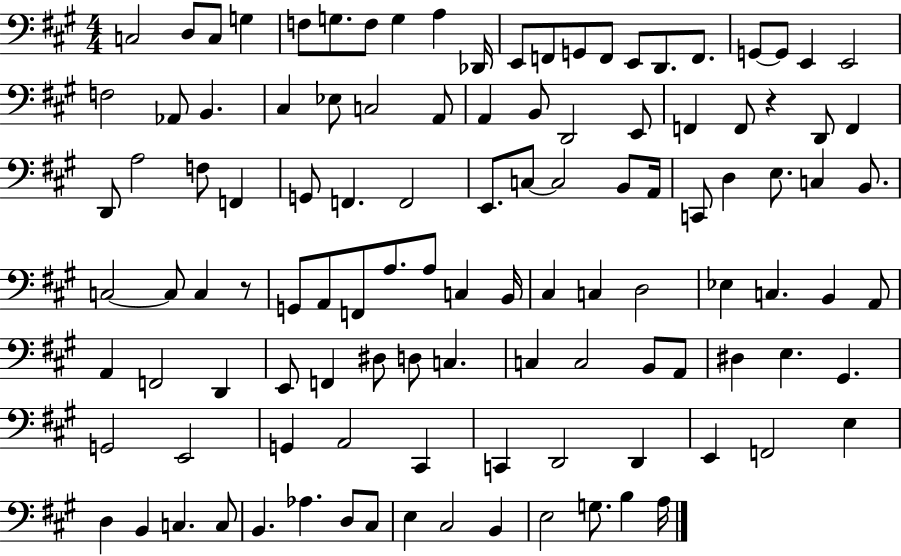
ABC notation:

X:1
T:
M:4/4
L:1/8
K:A clef=bass
=C,4 D, =C, =G,2 | =F, =G,3/2 =F, =G,2 A,2 _D,,/2 | E,, =F,, =G,, =F,, E,, D,,3/2 =F,,3/2 | =G,,- =G,, E,,2 E,,4 |
=F,4 _A,, B,,3 | C,2 _E, =C,4 A,, | A,,2 B,, D,,4 E,, | =F,,2 =F,, z2 D,, =F,,2 |
D,, A,4 =F, =F,,2 | =G,, =F,,3 =F,,4 | E,,3/2 =C,- =C,4 B,, A,,/2 | =C,, D,2 E,3/2 =C,2 B,,3/2 |
=C,4- =C, =C,2 z | =G,, A,, =F,, A,3/2 A, =C,2 B,,/2 | C,2 =C,2 D,4 | _E,2 =C,3 B,,2 A,, |
A,,2 =F,,4 D,,2 | E,, =F,,2 ^D, =D, =C,3 | =C,2 =C,4 B,, A,, | ^D,2 E,3 G,,3 |
=G,,4 E,,4 | =G,,2 A,,4 C,,2 | =C,,2 D,,4 D,,2 | E,,2 =F,,4 E,2 |
D,2 B,,2 =C,3 =C, | B,,3 _A,3 D, C, | E,2 C,4 B,,2 | E,4 =G,3/2 B,2 A,/2 |]